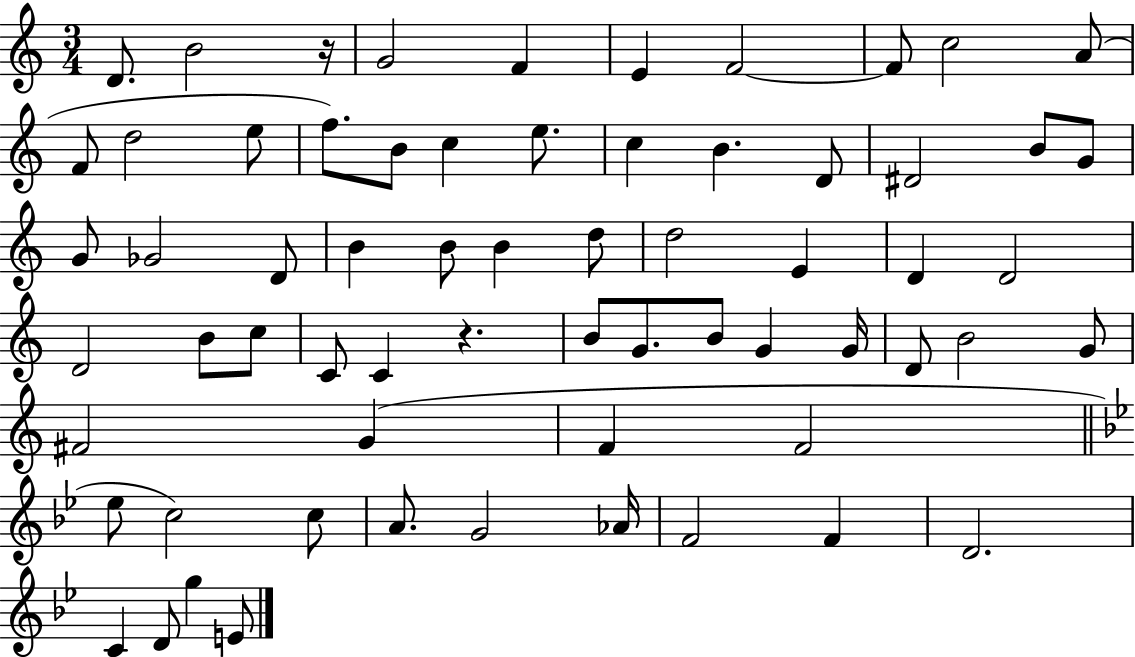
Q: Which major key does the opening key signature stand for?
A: C major